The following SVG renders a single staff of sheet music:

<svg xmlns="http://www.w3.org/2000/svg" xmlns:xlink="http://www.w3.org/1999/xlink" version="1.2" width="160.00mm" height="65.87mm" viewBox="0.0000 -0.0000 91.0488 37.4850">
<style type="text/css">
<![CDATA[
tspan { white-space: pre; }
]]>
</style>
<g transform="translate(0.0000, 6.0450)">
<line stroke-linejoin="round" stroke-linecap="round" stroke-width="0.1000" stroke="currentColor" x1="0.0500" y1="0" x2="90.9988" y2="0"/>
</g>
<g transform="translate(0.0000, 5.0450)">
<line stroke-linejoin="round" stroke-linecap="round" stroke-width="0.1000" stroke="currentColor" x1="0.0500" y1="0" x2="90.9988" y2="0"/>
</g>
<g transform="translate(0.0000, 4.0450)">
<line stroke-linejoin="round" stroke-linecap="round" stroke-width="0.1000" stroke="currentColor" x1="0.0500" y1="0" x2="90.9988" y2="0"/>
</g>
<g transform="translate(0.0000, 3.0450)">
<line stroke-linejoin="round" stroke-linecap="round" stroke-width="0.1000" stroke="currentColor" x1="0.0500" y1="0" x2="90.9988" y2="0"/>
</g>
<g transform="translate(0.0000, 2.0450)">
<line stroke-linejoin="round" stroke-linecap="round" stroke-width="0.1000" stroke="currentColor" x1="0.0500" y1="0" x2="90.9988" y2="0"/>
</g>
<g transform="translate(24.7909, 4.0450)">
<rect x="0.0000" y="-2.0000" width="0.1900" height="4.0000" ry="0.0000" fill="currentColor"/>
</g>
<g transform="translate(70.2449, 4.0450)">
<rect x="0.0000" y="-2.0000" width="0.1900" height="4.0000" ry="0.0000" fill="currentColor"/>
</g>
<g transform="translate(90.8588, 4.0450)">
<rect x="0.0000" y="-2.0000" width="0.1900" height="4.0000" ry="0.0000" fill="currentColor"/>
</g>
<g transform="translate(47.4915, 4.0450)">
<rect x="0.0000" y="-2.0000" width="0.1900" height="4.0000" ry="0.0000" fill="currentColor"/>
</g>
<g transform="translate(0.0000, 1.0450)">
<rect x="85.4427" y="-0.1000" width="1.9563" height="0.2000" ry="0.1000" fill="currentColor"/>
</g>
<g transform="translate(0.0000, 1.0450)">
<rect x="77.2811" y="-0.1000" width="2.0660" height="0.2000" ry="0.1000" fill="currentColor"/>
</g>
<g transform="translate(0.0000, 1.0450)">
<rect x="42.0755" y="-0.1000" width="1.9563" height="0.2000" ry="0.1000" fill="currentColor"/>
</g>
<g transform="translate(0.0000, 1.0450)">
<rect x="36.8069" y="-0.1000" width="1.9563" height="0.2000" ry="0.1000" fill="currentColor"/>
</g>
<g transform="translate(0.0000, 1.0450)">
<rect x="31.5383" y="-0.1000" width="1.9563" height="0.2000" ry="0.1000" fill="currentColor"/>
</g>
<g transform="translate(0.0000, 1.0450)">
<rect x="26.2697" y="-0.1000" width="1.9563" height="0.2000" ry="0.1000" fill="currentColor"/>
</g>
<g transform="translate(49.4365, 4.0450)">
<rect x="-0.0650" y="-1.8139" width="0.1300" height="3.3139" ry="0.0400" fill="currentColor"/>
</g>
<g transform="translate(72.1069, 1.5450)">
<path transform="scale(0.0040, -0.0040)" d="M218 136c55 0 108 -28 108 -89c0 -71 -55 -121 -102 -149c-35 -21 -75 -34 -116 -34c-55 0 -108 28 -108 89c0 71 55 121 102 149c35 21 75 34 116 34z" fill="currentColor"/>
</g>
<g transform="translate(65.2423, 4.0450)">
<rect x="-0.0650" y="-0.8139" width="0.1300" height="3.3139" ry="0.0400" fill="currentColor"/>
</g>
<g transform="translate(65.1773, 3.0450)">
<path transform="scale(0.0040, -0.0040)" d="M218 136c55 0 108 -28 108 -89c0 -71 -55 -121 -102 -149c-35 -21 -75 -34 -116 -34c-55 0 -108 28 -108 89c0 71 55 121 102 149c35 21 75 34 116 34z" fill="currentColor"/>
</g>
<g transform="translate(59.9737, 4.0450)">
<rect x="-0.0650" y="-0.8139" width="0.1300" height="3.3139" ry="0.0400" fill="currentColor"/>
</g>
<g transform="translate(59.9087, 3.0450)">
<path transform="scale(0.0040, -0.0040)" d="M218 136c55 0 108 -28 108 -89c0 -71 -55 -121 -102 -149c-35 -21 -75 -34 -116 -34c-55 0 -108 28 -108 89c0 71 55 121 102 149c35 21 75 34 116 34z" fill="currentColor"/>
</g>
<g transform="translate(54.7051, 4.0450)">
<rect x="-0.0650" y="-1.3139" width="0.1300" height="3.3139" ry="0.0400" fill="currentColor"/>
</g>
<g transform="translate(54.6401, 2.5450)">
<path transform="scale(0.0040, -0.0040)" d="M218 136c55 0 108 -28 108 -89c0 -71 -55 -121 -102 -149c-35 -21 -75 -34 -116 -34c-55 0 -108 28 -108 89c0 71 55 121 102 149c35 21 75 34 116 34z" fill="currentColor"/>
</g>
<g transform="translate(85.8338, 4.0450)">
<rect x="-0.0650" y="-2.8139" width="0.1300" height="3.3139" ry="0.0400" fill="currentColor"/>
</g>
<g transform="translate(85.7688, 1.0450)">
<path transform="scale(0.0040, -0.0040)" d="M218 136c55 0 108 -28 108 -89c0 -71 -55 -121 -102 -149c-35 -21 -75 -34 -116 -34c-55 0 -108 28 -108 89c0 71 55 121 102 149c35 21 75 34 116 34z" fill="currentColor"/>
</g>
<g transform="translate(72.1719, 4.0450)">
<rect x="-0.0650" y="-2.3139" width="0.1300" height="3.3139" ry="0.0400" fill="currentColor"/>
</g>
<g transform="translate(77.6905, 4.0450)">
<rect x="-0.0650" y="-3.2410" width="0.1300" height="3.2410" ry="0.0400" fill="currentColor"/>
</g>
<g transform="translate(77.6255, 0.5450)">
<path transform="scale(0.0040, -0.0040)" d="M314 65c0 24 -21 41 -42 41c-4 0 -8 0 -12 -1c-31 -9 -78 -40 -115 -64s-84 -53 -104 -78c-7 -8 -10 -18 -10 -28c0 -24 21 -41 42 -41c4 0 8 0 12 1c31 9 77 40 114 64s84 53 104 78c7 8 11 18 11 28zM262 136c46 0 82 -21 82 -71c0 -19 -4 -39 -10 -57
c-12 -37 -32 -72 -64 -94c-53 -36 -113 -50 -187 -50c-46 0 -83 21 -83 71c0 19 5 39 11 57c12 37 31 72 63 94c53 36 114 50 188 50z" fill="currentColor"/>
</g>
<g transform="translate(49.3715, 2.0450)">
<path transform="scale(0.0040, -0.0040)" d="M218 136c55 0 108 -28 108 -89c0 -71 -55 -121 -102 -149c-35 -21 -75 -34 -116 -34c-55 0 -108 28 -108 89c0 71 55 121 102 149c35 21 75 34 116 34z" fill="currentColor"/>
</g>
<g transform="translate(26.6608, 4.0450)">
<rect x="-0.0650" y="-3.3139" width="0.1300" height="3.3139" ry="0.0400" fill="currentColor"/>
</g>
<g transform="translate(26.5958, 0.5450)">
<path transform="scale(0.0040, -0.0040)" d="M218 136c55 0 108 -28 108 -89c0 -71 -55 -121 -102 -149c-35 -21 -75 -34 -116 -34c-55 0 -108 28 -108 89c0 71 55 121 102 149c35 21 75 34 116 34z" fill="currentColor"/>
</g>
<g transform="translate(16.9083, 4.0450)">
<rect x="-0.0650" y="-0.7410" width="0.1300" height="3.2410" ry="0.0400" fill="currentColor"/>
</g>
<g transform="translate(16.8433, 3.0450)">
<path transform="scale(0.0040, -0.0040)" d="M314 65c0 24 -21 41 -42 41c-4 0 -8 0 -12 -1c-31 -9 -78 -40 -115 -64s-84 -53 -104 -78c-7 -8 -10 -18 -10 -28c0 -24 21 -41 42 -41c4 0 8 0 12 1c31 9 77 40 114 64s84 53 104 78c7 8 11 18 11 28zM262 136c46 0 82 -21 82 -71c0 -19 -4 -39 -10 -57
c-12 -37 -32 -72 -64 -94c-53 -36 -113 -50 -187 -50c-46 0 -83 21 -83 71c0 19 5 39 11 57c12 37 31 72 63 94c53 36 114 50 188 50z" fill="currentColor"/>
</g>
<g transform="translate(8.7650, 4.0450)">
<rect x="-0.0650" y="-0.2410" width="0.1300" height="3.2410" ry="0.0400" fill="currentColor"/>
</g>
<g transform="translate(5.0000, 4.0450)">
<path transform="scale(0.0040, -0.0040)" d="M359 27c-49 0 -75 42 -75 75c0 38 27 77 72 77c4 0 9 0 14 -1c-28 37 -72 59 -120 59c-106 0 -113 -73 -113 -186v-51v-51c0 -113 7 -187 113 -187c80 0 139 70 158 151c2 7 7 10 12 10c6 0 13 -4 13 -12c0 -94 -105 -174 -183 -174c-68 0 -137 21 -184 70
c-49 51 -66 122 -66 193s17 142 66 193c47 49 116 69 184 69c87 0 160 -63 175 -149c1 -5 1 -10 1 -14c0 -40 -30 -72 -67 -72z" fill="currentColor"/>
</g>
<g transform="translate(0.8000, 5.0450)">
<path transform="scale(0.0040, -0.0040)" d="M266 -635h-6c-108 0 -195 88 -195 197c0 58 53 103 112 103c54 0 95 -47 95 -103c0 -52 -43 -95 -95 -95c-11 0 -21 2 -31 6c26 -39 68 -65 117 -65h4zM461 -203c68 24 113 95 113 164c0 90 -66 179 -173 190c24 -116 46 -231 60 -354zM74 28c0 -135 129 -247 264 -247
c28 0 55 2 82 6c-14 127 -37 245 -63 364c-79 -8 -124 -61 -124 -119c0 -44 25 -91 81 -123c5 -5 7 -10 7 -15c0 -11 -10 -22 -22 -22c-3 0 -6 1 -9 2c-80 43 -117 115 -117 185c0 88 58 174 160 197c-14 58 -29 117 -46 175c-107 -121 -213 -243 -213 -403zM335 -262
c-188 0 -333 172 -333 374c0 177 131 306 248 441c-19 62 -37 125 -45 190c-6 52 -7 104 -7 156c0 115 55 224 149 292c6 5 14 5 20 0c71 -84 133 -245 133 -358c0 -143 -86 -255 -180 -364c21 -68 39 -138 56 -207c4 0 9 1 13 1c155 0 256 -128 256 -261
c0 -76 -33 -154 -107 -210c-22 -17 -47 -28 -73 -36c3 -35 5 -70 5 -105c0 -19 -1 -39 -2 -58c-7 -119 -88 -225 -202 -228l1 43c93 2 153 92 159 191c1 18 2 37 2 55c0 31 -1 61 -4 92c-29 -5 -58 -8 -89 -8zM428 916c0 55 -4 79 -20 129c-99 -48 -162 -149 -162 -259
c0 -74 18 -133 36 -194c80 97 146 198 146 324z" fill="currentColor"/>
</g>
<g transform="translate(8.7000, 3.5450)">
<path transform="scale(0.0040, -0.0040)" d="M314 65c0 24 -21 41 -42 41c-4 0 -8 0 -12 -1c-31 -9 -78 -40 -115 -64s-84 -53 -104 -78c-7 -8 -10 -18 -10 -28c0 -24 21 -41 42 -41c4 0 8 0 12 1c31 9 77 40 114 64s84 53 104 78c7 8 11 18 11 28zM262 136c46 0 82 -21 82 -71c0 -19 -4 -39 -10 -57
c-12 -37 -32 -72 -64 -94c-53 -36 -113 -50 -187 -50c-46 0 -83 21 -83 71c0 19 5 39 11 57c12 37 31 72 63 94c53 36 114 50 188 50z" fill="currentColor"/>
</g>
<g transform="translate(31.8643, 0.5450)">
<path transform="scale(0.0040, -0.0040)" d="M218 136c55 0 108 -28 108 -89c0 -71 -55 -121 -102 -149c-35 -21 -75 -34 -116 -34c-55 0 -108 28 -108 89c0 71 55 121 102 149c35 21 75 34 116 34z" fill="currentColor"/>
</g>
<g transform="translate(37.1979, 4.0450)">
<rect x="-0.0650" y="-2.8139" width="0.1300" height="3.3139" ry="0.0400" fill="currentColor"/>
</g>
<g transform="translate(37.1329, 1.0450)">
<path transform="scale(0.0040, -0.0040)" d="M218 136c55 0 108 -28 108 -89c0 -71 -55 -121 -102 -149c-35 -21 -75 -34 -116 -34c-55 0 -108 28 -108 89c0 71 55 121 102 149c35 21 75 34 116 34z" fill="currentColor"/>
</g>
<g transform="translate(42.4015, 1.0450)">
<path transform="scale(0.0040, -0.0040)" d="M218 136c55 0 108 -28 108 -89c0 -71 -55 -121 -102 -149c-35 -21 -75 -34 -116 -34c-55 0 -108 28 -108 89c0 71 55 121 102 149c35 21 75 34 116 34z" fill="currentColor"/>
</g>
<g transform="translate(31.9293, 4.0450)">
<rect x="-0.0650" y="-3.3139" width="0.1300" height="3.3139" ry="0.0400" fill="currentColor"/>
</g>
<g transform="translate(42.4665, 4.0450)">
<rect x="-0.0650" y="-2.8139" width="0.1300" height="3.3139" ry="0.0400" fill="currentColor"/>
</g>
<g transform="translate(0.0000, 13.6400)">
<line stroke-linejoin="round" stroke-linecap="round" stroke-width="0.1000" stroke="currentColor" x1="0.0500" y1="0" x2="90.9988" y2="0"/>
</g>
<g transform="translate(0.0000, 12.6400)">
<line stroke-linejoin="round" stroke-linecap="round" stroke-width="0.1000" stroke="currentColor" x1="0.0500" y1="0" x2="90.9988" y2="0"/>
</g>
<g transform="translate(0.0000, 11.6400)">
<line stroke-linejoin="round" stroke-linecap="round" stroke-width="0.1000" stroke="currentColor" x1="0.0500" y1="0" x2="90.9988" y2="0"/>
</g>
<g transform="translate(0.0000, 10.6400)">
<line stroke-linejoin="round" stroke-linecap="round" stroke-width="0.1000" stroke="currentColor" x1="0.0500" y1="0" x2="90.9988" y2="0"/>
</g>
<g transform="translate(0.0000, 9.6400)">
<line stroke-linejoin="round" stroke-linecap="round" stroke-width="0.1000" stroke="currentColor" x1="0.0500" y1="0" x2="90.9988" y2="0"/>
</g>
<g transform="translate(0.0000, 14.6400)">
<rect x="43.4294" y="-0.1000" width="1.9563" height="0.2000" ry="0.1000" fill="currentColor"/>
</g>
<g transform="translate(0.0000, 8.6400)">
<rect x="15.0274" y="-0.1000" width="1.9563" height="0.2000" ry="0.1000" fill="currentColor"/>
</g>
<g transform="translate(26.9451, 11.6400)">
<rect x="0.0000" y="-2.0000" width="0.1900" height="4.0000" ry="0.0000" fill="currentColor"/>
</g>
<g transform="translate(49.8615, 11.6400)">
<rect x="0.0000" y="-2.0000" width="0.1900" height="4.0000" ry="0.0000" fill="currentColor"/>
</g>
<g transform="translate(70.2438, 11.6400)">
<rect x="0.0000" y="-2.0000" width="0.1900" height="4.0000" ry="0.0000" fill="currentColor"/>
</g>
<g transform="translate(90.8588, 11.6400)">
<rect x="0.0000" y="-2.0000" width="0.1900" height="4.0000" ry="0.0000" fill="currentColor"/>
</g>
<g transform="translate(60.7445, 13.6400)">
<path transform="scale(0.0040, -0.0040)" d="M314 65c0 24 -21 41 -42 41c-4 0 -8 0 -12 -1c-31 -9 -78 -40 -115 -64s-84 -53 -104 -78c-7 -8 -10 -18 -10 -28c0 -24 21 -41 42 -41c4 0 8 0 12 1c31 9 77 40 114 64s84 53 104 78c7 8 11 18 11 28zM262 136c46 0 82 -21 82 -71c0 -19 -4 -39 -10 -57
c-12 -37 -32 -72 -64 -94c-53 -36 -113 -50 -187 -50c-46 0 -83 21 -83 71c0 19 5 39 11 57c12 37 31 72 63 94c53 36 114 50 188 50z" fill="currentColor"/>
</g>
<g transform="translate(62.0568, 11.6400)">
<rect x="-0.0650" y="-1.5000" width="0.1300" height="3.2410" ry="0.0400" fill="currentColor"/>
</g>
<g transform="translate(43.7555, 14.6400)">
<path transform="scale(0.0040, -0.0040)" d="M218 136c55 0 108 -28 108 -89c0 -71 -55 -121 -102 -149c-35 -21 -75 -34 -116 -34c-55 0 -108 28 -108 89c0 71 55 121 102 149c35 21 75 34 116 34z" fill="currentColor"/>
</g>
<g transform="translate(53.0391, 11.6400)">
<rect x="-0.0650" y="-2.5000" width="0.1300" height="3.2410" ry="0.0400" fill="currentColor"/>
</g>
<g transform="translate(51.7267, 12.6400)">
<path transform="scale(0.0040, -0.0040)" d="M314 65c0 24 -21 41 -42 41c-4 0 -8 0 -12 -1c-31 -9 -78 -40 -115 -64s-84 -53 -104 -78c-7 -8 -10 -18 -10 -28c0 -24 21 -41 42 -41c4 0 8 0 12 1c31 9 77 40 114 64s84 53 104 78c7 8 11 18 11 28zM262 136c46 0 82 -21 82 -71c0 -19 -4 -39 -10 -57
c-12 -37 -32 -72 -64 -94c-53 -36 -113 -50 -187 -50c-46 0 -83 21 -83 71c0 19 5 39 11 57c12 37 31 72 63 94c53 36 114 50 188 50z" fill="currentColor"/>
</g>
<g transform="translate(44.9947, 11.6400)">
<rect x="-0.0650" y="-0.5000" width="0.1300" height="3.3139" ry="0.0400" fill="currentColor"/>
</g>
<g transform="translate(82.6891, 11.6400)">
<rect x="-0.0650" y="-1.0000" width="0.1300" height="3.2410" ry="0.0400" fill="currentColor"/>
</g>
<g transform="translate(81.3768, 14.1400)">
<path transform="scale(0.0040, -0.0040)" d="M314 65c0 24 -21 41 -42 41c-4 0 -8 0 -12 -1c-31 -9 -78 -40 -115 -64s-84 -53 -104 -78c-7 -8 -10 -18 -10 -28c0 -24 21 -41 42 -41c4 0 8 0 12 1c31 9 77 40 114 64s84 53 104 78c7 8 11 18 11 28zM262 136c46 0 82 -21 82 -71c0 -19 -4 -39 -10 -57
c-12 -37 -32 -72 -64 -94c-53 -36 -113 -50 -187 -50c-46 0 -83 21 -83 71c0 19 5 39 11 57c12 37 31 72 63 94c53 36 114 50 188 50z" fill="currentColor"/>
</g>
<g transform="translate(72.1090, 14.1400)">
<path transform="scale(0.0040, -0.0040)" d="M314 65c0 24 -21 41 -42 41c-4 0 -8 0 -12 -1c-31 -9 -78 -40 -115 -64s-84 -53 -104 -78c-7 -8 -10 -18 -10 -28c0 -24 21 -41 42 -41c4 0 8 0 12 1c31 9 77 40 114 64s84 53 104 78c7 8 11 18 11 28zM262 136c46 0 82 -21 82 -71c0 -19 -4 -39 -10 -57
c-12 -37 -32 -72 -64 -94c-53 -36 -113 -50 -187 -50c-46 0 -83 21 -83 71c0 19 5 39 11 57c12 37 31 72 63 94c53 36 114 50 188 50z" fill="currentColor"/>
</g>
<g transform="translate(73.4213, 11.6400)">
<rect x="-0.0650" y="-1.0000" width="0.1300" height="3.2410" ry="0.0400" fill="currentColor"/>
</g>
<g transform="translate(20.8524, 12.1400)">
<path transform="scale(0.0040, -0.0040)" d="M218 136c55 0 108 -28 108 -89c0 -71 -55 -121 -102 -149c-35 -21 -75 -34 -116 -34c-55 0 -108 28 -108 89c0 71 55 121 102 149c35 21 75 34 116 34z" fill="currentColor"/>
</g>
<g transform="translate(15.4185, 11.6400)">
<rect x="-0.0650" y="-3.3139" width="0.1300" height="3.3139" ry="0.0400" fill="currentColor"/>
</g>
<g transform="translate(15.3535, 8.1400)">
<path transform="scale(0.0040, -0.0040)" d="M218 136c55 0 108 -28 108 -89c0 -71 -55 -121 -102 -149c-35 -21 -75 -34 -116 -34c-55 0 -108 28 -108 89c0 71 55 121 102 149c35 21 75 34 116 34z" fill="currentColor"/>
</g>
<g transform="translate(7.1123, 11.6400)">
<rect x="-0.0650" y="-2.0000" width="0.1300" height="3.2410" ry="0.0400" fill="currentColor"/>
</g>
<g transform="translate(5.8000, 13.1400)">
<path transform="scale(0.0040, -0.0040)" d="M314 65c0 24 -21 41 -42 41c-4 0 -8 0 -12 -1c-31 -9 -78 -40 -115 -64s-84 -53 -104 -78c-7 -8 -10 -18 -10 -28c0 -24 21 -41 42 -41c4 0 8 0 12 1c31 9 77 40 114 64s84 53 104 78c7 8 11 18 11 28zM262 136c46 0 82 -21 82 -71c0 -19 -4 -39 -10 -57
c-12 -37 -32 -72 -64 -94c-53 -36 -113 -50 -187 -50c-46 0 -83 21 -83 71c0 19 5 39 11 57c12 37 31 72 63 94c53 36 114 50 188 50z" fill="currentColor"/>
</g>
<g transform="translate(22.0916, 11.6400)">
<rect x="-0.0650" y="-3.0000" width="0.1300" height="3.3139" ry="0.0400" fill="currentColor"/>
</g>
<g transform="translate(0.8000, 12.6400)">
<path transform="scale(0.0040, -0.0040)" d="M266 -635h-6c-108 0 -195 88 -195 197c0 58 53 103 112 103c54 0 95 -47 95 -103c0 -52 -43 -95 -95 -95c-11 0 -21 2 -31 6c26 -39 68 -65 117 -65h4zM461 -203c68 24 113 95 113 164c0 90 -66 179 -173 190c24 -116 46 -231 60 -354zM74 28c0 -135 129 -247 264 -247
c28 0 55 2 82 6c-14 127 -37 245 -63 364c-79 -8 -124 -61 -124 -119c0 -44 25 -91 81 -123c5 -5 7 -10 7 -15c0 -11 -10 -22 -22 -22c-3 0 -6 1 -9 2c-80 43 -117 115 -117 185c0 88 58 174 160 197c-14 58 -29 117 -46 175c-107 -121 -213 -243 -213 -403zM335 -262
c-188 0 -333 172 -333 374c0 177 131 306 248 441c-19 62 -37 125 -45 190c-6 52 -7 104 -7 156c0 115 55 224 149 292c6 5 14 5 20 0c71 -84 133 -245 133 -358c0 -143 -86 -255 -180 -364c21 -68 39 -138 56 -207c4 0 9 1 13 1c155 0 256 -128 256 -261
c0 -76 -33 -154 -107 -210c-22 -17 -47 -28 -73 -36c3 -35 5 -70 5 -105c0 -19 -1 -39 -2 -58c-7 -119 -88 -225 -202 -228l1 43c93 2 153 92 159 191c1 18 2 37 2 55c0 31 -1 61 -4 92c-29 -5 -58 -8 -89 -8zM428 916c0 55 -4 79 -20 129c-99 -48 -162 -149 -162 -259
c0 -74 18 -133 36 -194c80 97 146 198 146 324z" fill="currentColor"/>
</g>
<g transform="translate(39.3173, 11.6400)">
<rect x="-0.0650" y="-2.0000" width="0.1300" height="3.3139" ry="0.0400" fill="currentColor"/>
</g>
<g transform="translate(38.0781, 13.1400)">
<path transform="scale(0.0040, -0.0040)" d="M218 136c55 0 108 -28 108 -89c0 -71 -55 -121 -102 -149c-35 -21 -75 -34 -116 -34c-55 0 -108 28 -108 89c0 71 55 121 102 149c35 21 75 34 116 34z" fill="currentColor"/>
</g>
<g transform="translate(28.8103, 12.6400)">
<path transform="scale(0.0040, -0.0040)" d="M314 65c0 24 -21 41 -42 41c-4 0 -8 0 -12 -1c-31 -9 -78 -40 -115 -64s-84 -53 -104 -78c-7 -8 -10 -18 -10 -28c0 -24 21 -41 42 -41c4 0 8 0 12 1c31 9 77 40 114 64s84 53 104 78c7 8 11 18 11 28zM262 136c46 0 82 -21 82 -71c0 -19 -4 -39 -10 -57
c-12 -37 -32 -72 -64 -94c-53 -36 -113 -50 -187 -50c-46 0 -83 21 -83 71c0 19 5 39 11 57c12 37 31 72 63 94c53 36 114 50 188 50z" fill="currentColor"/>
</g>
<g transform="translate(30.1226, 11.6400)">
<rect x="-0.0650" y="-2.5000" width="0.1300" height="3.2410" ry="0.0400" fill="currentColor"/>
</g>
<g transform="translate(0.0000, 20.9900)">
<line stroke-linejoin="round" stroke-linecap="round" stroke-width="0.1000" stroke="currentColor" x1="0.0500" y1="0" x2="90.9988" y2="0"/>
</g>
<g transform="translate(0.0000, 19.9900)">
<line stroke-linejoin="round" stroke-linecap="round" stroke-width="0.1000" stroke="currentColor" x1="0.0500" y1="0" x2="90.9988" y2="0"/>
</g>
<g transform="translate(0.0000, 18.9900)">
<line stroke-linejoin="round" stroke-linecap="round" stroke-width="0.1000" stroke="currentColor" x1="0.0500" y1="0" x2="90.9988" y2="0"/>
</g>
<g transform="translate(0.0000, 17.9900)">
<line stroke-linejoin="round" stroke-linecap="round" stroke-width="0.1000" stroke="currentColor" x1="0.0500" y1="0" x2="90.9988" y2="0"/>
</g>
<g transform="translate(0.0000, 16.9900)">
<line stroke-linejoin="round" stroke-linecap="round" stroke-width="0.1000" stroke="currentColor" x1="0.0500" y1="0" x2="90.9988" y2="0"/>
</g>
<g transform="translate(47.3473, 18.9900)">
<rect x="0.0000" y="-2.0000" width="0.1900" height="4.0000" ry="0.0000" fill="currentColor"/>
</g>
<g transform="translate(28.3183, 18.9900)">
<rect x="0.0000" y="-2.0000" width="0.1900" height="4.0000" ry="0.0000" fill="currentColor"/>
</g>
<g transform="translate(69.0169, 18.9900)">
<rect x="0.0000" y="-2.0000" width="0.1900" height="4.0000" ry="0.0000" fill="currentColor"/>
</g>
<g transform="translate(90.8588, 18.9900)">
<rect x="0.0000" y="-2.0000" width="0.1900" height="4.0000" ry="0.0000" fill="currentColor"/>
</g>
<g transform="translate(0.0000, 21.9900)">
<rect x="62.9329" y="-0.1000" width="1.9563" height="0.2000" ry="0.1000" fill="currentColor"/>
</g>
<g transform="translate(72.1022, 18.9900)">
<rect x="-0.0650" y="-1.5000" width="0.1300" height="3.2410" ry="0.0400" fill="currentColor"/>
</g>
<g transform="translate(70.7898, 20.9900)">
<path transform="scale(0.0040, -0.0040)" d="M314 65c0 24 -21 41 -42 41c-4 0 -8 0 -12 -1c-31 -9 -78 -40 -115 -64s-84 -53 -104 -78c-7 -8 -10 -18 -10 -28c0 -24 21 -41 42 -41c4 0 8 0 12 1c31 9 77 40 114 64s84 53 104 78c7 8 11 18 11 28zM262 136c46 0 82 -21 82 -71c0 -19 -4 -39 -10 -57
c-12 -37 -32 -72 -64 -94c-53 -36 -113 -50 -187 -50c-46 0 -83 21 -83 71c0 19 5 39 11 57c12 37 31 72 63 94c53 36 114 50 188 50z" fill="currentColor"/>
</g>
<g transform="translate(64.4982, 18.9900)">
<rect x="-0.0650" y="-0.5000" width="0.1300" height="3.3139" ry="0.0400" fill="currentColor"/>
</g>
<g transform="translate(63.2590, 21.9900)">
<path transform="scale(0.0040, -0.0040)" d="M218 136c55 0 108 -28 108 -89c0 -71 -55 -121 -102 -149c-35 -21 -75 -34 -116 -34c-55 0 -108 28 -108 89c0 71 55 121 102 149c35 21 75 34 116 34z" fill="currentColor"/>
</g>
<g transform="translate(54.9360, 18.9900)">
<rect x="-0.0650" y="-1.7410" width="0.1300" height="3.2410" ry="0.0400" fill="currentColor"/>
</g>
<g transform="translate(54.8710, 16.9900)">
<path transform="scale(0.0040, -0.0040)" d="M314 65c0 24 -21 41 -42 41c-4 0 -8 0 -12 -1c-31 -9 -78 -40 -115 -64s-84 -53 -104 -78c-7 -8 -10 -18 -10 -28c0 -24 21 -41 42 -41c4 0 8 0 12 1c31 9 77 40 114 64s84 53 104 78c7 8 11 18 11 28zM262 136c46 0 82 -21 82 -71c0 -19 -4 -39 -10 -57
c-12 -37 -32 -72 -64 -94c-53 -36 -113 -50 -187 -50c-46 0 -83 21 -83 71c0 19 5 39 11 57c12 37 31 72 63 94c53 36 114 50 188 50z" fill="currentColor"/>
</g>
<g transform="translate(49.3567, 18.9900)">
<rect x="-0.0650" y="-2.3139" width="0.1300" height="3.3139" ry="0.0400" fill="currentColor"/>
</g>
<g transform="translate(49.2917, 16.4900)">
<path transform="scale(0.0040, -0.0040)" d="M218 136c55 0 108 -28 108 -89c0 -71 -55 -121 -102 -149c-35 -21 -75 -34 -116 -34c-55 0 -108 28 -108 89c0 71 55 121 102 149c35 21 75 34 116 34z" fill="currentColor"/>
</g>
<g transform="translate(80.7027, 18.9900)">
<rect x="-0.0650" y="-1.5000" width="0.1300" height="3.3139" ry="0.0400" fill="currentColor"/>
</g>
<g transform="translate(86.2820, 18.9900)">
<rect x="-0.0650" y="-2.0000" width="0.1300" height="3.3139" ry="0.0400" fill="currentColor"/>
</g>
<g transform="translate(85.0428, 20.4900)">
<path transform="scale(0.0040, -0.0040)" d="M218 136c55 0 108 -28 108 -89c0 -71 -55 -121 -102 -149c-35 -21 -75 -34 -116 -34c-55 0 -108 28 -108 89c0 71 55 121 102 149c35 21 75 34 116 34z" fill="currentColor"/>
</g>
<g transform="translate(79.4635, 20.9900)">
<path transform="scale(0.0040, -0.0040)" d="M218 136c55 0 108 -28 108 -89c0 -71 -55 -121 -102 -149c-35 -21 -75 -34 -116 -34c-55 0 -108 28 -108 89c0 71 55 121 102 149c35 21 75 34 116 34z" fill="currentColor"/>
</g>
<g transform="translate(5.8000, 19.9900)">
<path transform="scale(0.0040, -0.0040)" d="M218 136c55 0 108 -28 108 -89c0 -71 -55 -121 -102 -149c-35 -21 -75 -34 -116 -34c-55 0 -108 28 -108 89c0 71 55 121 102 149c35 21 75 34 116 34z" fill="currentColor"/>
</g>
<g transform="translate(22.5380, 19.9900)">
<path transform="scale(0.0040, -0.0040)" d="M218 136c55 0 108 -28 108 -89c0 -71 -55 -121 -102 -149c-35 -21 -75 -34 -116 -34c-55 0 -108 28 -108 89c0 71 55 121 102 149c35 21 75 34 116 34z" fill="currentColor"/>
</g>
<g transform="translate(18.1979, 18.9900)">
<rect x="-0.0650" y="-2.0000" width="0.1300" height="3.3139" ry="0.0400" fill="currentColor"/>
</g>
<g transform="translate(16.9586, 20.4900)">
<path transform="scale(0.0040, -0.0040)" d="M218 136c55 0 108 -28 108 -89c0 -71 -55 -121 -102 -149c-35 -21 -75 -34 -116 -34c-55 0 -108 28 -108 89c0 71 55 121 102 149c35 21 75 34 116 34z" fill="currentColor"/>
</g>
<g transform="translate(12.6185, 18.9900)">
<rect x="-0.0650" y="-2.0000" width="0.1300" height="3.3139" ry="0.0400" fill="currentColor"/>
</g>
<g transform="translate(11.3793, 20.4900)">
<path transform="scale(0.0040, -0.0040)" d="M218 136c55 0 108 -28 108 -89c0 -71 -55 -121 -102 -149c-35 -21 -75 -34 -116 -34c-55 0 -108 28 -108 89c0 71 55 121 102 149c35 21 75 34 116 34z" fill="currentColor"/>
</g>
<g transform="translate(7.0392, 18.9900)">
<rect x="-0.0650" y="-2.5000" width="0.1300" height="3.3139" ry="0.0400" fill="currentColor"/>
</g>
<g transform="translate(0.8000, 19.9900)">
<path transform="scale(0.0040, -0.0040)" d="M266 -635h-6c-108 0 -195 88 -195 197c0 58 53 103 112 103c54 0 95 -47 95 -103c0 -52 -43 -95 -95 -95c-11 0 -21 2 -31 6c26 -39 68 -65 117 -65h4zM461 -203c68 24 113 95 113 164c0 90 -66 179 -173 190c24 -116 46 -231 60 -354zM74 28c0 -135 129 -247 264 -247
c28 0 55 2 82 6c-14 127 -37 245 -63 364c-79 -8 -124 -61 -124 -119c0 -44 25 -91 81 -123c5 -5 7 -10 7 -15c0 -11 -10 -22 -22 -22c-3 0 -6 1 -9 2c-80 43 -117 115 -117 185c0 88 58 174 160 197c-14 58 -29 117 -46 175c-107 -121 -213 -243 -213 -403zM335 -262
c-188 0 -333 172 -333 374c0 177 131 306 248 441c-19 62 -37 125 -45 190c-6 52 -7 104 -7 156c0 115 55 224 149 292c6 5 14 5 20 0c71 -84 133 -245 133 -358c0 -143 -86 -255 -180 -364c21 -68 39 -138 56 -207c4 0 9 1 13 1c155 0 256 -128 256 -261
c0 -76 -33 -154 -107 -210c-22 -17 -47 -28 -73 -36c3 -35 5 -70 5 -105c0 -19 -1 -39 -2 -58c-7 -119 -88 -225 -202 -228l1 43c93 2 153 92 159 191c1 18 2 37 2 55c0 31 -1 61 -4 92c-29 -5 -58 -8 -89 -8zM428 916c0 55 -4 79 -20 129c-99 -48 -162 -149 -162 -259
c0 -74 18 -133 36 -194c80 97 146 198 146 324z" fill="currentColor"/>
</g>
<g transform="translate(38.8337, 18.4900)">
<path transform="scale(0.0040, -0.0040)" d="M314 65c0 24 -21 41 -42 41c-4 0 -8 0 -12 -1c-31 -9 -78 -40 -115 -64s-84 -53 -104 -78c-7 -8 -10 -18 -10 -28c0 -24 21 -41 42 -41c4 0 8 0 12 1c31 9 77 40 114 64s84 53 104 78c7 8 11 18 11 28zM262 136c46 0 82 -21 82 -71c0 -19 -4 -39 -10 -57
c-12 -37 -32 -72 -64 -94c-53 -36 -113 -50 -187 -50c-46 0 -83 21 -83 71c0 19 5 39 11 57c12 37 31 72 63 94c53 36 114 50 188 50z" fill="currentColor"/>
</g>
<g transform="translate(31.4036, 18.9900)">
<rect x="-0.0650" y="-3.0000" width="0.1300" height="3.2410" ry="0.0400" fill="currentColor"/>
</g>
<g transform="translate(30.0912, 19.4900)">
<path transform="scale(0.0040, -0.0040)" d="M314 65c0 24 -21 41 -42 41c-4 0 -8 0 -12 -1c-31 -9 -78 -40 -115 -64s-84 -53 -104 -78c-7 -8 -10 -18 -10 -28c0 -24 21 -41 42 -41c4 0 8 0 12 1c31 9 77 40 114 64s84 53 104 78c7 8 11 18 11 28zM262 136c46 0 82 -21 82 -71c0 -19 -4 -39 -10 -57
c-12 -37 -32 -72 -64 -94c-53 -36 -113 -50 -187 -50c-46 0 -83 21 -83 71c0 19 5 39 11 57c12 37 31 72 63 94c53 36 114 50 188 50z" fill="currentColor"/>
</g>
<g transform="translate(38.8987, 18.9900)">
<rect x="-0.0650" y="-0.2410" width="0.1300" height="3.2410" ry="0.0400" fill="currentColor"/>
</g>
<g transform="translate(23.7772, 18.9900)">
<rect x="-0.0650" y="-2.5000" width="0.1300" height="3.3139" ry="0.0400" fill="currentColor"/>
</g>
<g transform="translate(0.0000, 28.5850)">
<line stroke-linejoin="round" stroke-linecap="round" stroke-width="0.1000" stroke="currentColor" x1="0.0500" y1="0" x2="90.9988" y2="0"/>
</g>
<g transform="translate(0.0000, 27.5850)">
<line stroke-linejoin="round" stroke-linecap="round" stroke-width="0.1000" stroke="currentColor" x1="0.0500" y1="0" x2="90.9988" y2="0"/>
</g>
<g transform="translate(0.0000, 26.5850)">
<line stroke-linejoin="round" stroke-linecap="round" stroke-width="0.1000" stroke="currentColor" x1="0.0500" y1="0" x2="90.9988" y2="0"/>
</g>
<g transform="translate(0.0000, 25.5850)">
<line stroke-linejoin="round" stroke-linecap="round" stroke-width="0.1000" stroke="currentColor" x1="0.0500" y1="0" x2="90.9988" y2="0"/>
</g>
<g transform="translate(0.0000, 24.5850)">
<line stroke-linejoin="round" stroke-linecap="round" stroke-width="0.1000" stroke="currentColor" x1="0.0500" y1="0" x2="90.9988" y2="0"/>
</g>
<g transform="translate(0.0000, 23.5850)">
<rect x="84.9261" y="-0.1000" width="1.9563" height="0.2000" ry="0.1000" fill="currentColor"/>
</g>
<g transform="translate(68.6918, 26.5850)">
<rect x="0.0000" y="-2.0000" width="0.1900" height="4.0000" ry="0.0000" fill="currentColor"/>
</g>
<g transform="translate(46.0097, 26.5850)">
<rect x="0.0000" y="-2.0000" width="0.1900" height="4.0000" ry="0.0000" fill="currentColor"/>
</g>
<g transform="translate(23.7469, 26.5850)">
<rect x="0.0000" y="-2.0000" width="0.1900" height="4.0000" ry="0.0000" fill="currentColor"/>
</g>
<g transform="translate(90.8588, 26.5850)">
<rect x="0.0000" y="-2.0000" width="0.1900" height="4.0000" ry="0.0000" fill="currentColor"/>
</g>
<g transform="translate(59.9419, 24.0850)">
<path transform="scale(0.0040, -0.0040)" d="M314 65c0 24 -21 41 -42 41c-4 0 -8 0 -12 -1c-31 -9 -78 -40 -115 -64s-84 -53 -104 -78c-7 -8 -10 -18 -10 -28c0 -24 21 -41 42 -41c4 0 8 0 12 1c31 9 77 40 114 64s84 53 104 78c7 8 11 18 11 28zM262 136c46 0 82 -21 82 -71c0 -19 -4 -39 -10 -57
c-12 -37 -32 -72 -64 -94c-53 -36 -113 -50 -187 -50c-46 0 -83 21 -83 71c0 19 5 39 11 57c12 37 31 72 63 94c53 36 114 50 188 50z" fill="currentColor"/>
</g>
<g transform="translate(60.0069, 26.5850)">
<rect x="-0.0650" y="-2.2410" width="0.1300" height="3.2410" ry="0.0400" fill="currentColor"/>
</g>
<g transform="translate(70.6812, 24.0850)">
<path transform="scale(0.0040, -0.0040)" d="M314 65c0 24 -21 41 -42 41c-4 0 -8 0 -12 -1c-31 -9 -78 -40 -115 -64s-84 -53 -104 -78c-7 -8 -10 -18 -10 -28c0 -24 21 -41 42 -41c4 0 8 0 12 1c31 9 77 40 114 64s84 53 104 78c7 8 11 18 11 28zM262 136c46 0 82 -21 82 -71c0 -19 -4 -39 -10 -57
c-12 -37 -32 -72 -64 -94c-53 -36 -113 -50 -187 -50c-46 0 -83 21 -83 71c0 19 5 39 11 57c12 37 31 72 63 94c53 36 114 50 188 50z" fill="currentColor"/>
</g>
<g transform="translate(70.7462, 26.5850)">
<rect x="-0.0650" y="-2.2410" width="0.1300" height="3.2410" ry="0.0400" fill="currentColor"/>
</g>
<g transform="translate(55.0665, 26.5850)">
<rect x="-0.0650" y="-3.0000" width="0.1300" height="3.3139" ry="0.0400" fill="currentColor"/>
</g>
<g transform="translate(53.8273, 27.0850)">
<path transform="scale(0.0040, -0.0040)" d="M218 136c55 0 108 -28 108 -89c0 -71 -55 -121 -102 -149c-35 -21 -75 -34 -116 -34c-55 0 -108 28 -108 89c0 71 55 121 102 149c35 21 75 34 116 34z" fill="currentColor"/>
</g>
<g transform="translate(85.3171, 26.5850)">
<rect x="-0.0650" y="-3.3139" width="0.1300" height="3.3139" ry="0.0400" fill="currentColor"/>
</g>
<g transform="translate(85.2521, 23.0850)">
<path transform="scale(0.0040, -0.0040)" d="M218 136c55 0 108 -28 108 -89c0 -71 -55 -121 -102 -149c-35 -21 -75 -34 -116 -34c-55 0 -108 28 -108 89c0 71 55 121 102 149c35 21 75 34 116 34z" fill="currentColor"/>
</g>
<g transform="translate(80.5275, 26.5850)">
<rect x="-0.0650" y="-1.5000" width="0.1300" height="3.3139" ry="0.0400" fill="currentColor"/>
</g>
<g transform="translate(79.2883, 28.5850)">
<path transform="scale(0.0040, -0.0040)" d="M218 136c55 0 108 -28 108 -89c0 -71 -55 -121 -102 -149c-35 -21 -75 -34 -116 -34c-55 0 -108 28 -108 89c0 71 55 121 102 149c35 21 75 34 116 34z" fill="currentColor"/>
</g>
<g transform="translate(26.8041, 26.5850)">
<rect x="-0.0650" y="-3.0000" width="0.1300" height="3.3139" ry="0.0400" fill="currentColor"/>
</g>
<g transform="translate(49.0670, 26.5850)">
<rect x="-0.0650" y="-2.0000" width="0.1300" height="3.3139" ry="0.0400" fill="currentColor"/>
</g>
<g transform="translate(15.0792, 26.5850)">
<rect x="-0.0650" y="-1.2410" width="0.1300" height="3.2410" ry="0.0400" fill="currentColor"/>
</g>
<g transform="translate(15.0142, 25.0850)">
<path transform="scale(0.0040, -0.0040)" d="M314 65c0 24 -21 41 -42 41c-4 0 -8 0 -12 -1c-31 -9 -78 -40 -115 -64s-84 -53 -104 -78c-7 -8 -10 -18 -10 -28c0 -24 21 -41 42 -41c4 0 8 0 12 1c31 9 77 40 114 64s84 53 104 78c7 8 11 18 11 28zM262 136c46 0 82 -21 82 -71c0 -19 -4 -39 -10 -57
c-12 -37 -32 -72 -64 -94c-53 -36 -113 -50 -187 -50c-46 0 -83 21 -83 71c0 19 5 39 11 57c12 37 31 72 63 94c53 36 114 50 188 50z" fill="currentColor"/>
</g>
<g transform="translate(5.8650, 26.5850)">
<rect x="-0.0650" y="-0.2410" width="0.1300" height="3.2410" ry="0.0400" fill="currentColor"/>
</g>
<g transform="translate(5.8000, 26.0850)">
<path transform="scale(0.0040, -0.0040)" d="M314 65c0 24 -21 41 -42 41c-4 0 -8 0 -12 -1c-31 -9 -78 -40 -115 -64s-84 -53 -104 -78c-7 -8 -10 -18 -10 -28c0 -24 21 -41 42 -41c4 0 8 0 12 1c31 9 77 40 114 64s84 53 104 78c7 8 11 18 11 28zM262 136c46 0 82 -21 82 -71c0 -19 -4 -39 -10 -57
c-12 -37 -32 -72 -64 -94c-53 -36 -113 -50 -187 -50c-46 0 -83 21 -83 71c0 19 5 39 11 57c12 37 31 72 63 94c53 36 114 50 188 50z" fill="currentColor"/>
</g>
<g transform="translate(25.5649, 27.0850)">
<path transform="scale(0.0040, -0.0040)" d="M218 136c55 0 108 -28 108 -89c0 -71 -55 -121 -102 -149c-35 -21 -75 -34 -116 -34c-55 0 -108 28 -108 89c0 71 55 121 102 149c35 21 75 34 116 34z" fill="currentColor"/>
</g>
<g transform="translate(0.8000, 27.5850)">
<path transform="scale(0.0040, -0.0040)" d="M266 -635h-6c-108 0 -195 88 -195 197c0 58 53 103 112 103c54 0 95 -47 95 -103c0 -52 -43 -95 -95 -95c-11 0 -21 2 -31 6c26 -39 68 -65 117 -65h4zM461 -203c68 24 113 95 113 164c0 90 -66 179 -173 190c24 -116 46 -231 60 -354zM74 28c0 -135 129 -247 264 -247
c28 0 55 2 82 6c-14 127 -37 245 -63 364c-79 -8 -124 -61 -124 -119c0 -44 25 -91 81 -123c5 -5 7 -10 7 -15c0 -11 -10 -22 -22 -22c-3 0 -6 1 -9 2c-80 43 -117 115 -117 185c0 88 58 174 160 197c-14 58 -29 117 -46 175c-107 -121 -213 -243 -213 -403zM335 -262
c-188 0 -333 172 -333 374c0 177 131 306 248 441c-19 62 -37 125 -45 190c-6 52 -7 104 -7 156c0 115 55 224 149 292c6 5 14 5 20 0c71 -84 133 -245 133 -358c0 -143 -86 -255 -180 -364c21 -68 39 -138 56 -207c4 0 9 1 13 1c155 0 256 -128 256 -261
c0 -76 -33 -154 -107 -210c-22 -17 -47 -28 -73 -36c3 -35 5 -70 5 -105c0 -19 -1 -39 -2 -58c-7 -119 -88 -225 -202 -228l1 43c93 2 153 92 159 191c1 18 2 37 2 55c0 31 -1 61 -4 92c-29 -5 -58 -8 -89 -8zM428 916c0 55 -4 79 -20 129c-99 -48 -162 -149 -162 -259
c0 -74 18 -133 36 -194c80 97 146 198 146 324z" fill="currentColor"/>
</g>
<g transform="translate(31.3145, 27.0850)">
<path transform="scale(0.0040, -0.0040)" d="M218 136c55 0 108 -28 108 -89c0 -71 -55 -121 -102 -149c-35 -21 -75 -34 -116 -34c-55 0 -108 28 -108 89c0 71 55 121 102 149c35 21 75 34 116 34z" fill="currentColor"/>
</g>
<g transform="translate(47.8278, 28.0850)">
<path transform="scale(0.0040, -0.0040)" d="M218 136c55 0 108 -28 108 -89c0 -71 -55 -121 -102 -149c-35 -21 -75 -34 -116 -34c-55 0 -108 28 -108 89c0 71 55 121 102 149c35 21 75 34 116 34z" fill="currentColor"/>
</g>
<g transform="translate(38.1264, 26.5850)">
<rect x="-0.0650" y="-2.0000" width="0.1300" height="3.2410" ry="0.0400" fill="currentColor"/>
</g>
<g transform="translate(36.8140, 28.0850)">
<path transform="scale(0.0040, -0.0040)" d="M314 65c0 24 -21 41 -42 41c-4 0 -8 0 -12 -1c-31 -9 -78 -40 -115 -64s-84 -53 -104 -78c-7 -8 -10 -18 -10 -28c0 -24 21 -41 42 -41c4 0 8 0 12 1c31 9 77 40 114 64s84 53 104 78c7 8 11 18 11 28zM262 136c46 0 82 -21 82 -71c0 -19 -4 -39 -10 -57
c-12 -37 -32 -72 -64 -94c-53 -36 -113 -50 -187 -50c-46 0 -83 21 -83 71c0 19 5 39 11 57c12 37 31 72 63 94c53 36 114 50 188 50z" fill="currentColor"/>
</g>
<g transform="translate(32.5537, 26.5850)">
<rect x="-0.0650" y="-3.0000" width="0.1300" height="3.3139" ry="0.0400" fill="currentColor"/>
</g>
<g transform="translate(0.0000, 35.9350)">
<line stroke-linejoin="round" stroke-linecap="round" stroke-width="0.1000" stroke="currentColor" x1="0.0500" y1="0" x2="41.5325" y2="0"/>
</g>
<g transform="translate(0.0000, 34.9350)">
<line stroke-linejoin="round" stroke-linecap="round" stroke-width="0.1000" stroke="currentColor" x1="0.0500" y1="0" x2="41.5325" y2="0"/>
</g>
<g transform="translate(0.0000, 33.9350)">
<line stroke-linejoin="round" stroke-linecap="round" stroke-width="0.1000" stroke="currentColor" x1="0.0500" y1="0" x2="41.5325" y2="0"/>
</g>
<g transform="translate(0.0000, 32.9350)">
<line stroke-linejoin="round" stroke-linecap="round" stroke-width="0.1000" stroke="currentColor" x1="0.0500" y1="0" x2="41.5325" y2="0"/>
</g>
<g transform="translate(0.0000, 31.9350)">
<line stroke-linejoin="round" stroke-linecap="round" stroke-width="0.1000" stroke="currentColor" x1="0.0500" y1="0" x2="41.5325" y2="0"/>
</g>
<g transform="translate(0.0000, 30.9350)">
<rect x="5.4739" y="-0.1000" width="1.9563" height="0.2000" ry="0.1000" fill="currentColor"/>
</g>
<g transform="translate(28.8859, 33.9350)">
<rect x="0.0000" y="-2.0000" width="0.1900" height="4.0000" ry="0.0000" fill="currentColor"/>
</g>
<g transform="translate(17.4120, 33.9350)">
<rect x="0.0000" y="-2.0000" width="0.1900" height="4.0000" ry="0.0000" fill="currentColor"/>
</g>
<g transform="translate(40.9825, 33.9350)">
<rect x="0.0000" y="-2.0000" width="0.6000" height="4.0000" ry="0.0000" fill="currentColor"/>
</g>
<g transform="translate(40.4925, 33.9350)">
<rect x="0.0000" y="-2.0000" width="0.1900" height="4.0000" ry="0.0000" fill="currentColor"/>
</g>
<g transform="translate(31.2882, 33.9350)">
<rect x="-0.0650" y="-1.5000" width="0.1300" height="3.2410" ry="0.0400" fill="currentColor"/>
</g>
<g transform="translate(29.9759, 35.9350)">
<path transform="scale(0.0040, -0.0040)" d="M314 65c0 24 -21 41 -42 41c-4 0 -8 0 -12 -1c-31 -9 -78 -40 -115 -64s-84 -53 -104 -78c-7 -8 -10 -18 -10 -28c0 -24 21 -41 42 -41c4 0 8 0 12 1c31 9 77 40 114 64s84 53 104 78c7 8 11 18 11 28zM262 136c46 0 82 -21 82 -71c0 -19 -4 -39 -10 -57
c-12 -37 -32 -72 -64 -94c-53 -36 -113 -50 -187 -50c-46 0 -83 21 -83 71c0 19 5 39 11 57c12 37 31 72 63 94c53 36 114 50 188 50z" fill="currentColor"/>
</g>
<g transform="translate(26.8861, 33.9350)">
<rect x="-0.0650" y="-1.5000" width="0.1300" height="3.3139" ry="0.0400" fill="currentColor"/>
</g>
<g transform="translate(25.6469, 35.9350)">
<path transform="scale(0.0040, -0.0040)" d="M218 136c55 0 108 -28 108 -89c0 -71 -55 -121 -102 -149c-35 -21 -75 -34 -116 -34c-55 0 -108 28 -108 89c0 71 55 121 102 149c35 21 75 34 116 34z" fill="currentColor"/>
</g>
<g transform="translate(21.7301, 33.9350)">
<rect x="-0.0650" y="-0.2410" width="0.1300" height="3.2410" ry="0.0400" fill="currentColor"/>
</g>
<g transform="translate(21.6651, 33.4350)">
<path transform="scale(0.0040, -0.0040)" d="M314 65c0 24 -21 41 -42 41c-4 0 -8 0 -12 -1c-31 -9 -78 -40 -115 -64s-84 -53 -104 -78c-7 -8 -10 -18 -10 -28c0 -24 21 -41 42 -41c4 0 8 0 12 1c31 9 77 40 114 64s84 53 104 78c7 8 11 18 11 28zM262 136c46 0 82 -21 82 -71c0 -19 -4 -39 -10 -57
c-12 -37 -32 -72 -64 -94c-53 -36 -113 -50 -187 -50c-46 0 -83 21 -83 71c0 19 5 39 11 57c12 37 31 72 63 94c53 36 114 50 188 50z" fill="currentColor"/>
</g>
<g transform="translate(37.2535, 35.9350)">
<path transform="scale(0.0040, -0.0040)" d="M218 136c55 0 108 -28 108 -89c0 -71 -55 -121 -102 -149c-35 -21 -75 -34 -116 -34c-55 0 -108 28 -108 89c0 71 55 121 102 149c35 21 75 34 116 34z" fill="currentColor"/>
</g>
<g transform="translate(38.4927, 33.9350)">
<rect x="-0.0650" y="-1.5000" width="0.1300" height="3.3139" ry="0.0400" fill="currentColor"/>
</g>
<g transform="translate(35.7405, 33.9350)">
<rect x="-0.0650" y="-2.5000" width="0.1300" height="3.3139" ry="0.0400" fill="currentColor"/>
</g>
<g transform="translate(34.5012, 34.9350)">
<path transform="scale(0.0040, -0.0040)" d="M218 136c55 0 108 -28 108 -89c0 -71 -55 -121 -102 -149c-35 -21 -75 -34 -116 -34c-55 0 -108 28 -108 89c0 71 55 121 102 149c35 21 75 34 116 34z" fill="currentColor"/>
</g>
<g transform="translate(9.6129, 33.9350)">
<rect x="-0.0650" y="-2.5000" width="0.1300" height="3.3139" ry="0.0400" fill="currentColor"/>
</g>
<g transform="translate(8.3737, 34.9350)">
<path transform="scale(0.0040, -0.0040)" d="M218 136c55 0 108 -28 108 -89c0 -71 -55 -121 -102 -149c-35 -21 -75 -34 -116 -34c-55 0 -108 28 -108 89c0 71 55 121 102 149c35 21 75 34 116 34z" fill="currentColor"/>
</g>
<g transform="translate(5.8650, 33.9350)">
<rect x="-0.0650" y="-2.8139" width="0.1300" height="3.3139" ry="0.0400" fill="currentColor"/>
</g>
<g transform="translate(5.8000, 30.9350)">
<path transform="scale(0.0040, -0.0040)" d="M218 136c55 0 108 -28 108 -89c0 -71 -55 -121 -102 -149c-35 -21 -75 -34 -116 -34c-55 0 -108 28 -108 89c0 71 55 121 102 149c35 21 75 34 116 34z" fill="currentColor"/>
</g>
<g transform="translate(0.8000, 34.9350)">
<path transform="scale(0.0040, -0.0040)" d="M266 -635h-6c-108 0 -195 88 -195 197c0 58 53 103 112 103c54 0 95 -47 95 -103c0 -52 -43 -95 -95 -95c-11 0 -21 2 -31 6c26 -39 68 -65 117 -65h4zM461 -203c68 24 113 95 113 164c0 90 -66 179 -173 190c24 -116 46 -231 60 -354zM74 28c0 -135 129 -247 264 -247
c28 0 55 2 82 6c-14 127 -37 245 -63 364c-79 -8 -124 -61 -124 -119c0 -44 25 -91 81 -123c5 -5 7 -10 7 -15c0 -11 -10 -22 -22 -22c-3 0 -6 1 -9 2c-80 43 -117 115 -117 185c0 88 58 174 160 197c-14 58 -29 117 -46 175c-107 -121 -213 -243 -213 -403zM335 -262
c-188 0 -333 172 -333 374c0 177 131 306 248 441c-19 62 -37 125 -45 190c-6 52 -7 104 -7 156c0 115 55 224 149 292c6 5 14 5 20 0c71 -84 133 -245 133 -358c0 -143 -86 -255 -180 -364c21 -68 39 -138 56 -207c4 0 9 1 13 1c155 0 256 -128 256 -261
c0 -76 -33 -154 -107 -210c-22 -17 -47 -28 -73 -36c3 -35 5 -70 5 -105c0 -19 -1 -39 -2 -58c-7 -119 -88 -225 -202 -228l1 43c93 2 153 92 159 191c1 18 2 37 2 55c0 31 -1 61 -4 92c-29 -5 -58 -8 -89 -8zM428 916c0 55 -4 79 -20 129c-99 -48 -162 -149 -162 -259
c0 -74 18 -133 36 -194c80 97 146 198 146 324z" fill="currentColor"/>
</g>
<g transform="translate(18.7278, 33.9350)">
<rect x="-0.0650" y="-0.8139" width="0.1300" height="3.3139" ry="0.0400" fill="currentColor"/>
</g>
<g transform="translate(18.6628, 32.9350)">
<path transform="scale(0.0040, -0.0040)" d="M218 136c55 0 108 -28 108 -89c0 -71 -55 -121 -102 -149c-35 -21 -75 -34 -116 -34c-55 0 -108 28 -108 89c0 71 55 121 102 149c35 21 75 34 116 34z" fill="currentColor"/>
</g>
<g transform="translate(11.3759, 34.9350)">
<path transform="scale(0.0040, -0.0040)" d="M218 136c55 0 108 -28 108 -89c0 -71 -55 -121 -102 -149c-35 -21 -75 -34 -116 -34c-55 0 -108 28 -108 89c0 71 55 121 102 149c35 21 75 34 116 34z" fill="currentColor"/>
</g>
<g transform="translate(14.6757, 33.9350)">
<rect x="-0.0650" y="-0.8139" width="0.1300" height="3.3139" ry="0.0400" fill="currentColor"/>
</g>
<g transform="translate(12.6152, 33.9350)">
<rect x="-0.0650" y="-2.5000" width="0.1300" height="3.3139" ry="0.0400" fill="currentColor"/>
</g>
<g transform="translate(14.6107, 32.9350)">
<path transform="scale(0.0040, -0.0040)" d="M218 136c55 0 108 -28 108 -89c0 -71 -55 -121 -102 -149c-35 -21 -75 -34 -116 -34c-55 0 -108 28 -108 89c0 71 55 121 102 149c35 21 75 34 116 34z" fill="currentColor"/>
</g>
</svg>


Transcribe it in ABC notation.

X:1
T:
M:C
L:1/8
K:C
c4 d4 | b2 b2 a2 a2 | f2 e2 d2 d2 | g2 b4 a2 |
F4 b2 A2 | G4 F2 C2 | G4 E4 | D4 D4 |
G2 F2 F2 G2 | A4 c4 | g2 f4 C2 | E4 E2 F2 |
c4 e4 | A2 A2 F4 | F2 A2 g4 | g4 E2 b2 |
a2 G2 G2 d2 | d2 c4 E2 | E4 G2 E2 |]